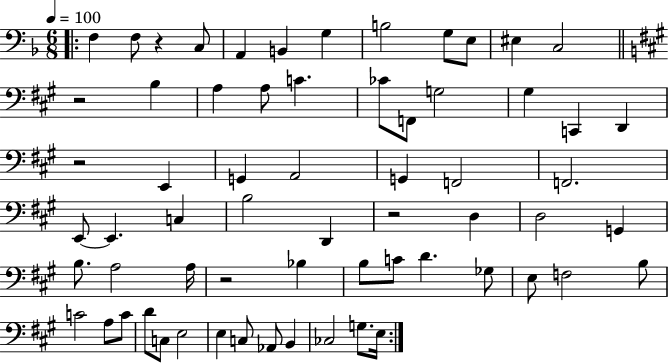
F3/q F3/e R/q C3/e A2/q B2/q G3/q B3/h G3/e E3/e E#3/q C3/h R/h B3/q A3/q A3/e C4/q. Cb4/e F2/e G3/h G#3/q C2/q D2/q R/h E2/q G2/q A2/h G2/q F2/h F2/h. E2/e E2/q. C3/q B3/h D2/q R/h D3/q D3/h G2/q B3/e. A3/h A3/s R/h Bb3/q B3/e C4/e D4/q. Gb3/e E3/e F3/h B3/e C4/h A3/e C4/e D4/e C3/e E3/h E3/q C3/e Ab2/e B2/q Cb3/h G3/e. E3/s